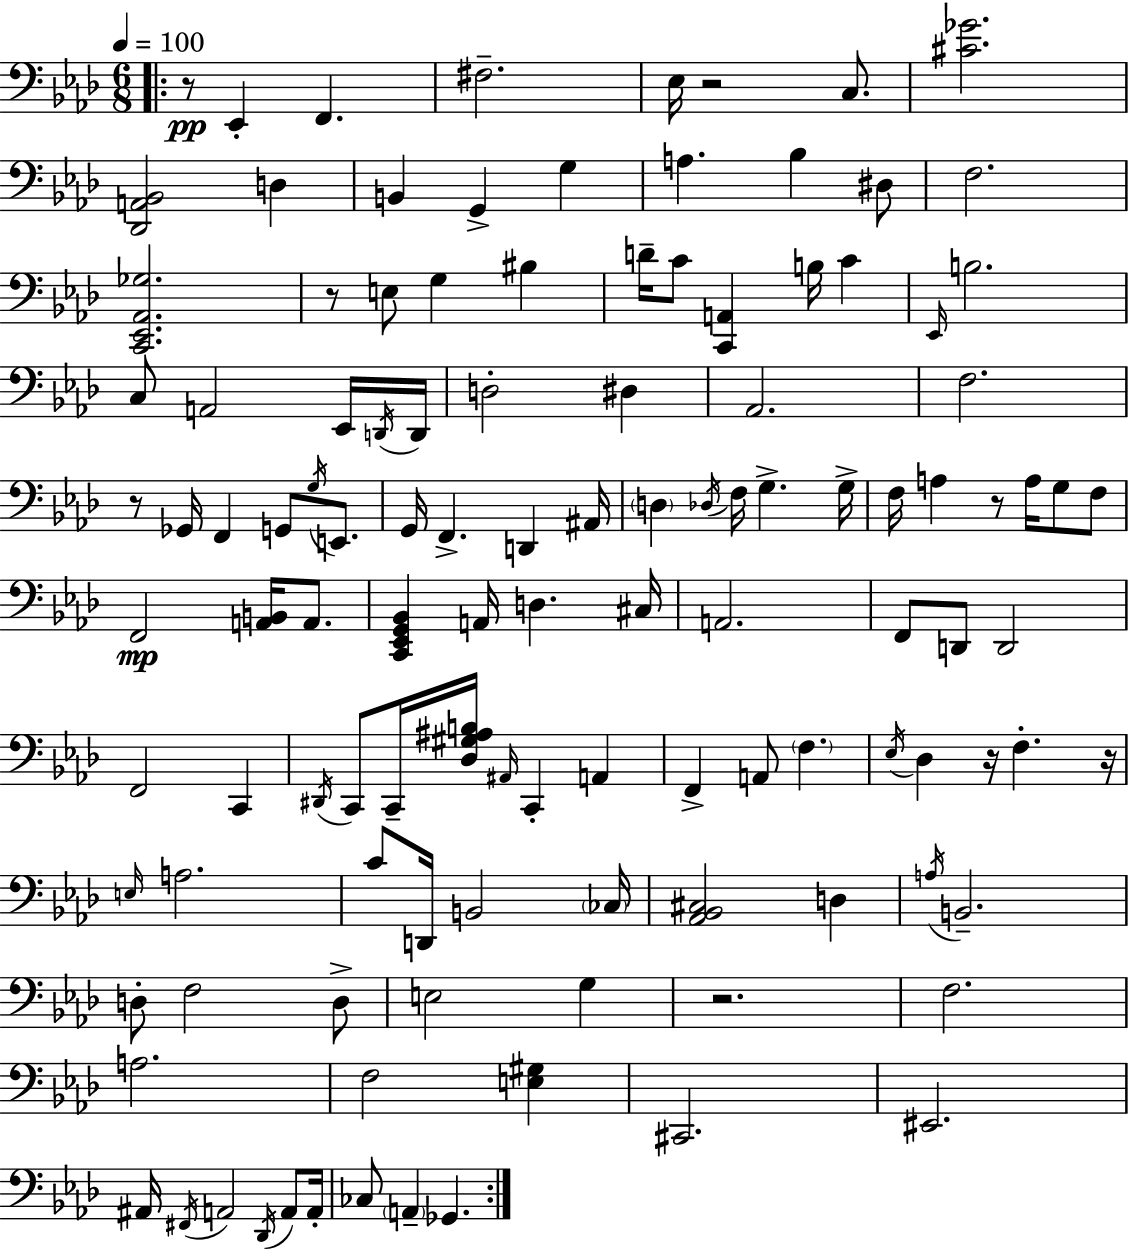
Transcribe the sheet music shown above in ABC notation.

X:1
T:
M:6/8
L:1/8
Q:1/4=100
K:Fm clef=bass
|: !pp!z .E,,2 F,,3 | !tenuto!^F,6 | E,/2 z4 C,3/2 | [^C_G]6 |
[D,,=A,,B,,]4 =D,2 | =B,,2 !accent!G,,2 G,2 | =A,3 B,2 ^D, | F,6 |
[C,,E,,A,,_G,]6 | z =E, G,2 ^B,2 | !tenuto!=D/2 C [C,,=A,,]2 =B,/2 C2 | {E,,/2} =B,6 |
C, =A,,4 E,,/2 {/=D,,/2} =D,,/2 | .=D,4 ^D,2 | A,,6 | F,6 |
z _G,,/2 F,,2 =G,, {/=G,/2} =E,,3/2 | G,,/2 !accent!F,,3 =D,,2 ^A,,/2 | =D,2 {/_D,/2} F,/2 !accent!G,3 !accent!G,/2 | F,/2 =A,2 z =A,/2 G, F, |
!mp!F,,4 [=A,,=B,,]/2 =A,,3/2 | [C,,E,,G,,B,,]2 =A,,/2 =D,3 ^C,/2 | =A,,6 | F,, =D,, =D,,4 |
F,,4 C,,2 | {/^D,,/2} C,, !tenuto!C,,/2 [_D,^G,^A,=B,]/2 {^A,,/2} .C,,2 =A,,2 | !accent!F,,2 =A,, F,3 | {/E,/2} D,2 z/2 .F,3 z/2 |
{=E,/2} =A,6 | C =D,,/2 =B,,4 _C,/2 | [A,,B,,^C,]4 =D,2 | {/=A,/2} !tenuto!=B,,6 |
.=D, F,4 !accent!=D, | =E,4 G,2 | z6 | F,6 |
=A,6 | F,4 [=E,^G,]2 | ^C,,6 | ^E,,6 |
^A,,/2 {/^F,,/2} =A,,4 {/D,,/2} =A,, .=A,,/2 | _C, !tenuto!=A,,2 _G,,3 :|